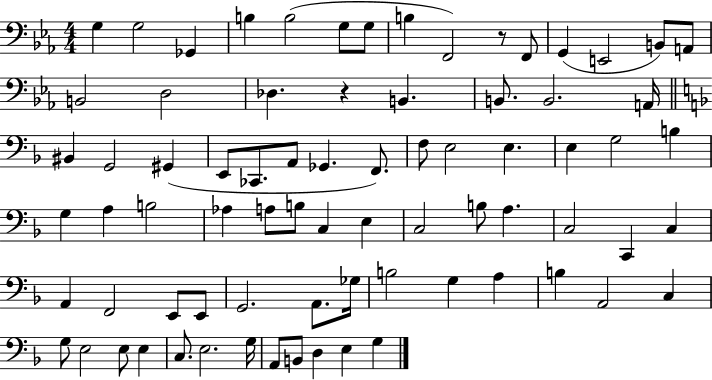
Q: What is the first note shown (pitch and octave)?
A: G3